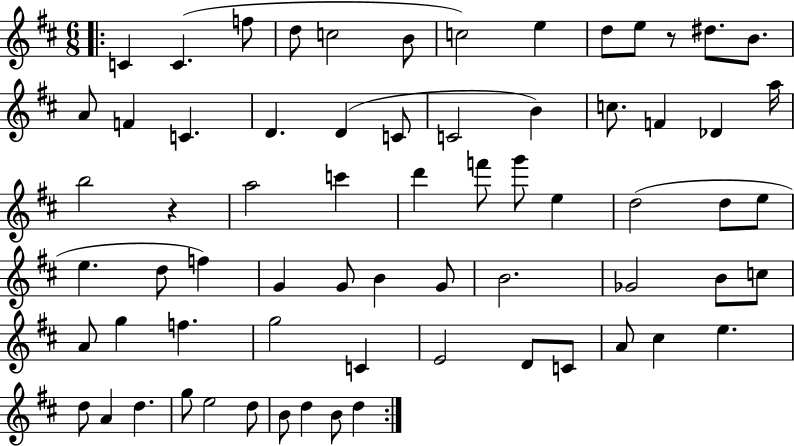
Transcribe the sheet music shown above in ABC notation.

X:1
T:
M:6/8
L:1/8
K:D
|: =C2 (=C3 =f | d =c4 B | =c4) e2 | d e z ^d3/2 B3/2 |
A =F2 =C3 | D3 (D2 =C | =C4 B2) | =c3/2 =F2 _D2 a/2 |
b4 z2 | a4 =c'2 | d'2 =f' g' e2 | (d4 d e |
e3 d =f2) | G2 G B2 G | B6 | _G4 B =c |
A g2 =f3 | g4 =C2 | E4 D =C | A c2 e3 |
d A2 d3 | g e4 d | B d2 B d2 :|